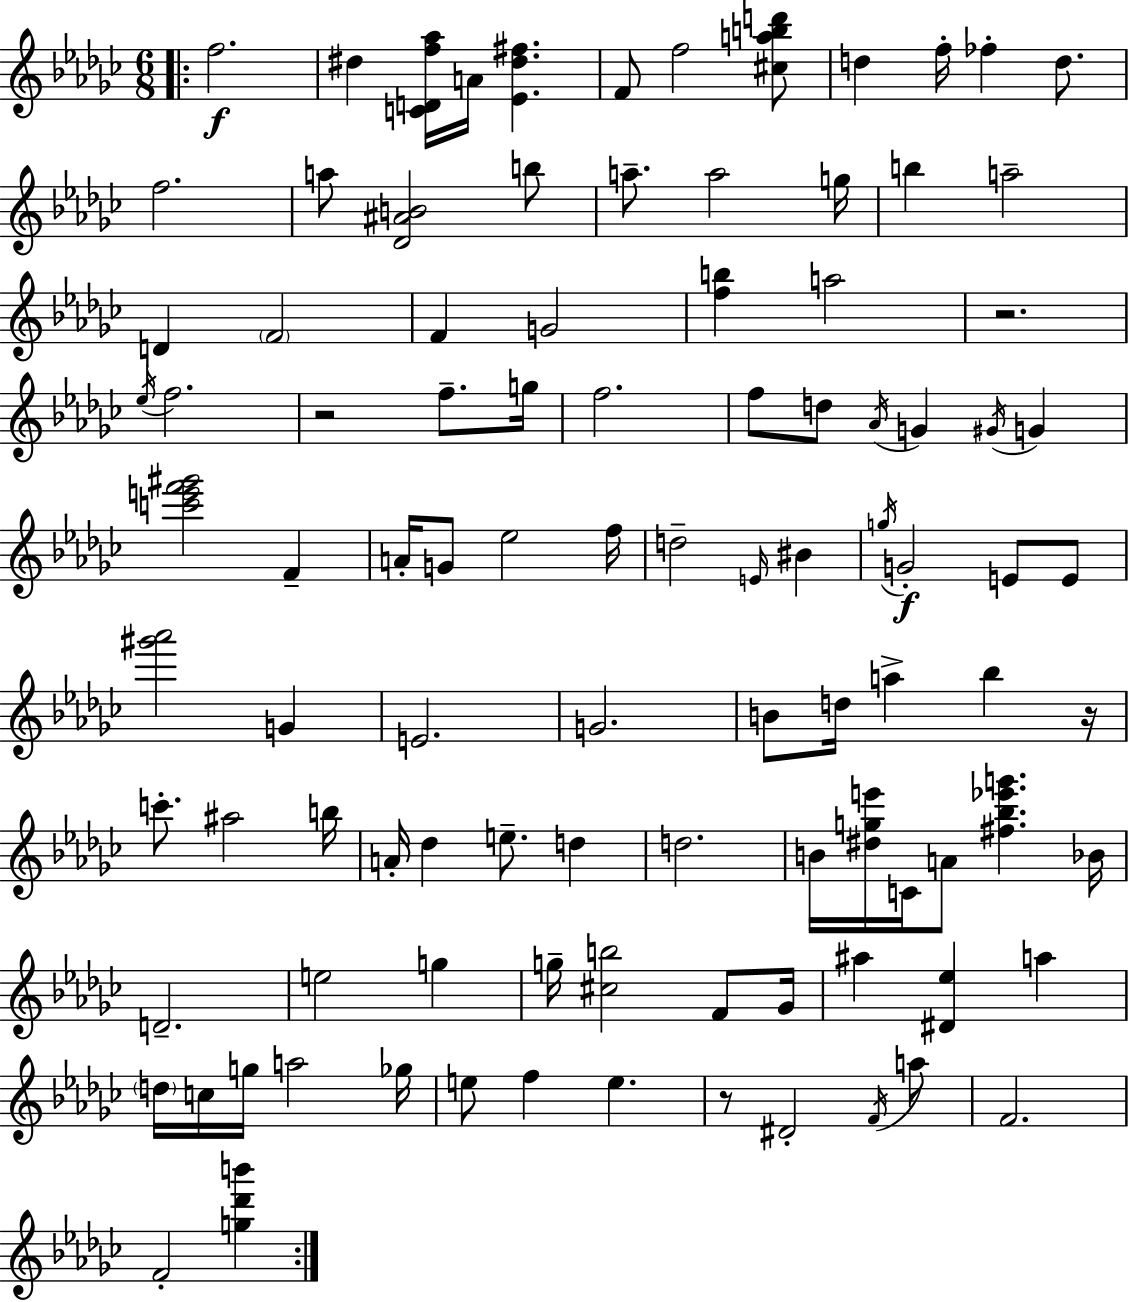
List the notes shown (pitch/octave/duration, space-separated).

F5/h. D#5/q [C4,D4,F5,Ab5]/s A4/s [Eb4,D#5,F#5]/q. F4/e F5/h [C#5,A5,B5,D6]/e D5/q F5/s Fb5/q D5/e. F5/h. A5/e [Db4,A#4,B4]/h B5/e A5/e. A5/h G5/s B5/q A5/h D4/q F4/h F4/q G4/h [F5,B5]/q A5/h R/h. {Eb5/s} F5/h. R/h F5/e. G5/s F5/h. F5/e D5/e {Ab4/s} G4/q {G#4/s} G4/q [C6,E6,F6,G#6]/h F4/q A4/s G4/e Eb5/h F5/s D5/h {E4/s} B#4/q {G5/s} G4/h E4/e E4/e [G#6,Ab6]/h G4/q E4/h. G4/h. B4/e D5/s A5/q Bb5/q R/s C6/e. A#5/h B5/s A4/s Db5/q E5/e. D5/q D5/h. B4/s [D#5,G5,E6]/s C4/s A4/e [F#5,Bb5,Eb6,G6]/q. Bb4/s D4/h. E5/h G5/q G5/s [C#5,B5]/h F4/e Gb4/s A#5/q [D#4,Eb5]/q A5/q D5/s C5/s G5/s A5/h Gb5/s E5/e F5/q E5/q. R/e D#4/h {F4/s} A5/e F4/h. F4/h [G5,Db6,B6]/q